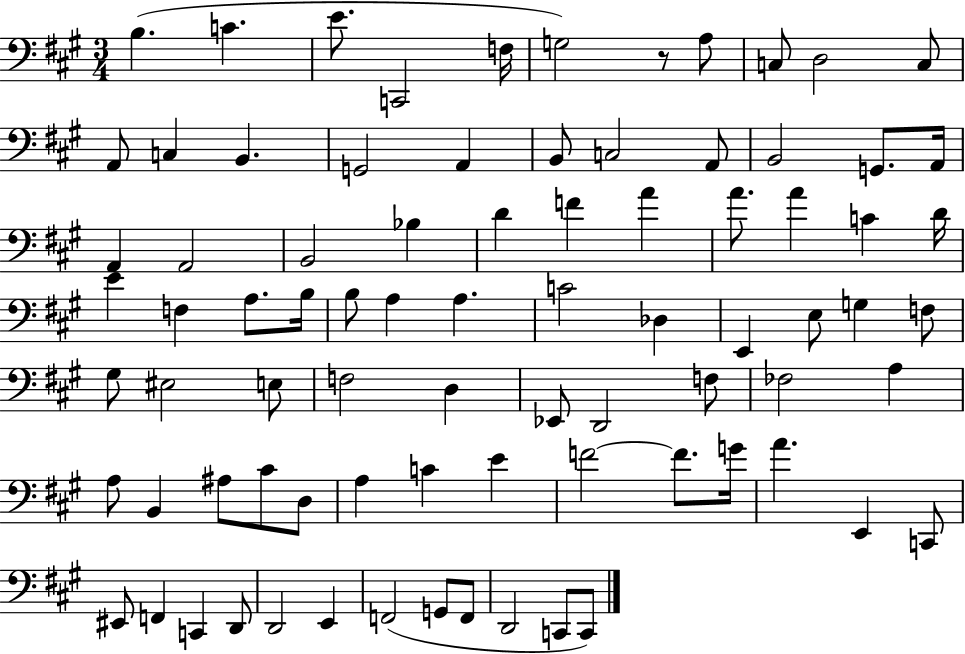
X:1
T:
M:3/4
L:1/8
K:A clef=bass
(B,3 =C3 | E3/2 =C,,4 =F,/2 | =G,4) z A, | =C, D,4 =C, |
A,, =C,2 B,,3 | =G,,4 A,,2 | B,, =C,4 A,, | B,,4 =G,,3/2 A,,/2 |
A,,2 A,,4 | B,,4 _B,2 | D2 =F2 A2 | A3/2 A2 =C2 D/2 |
E2 =F,2 A,3/2 B,/2 | B, A,2 A,3 | =C4 _D,2 | E,,2 E, =G,2 =F, |
G, ^E,4 =E, | =F,4 D,2 | _E,, D,,4 =F, | _F,4 A,2 |
A, B,,2 ^A, C D, | A,2 =C2 E2 | =F4- =F3/2 =G/2 | A3 E,,2 =C,, |
^E,, =F,,2 =C,,2 D,, | D,,4 E,,2 | (=F,,4 =G,, =F,, | D,,4 =C,, =C,,) |]